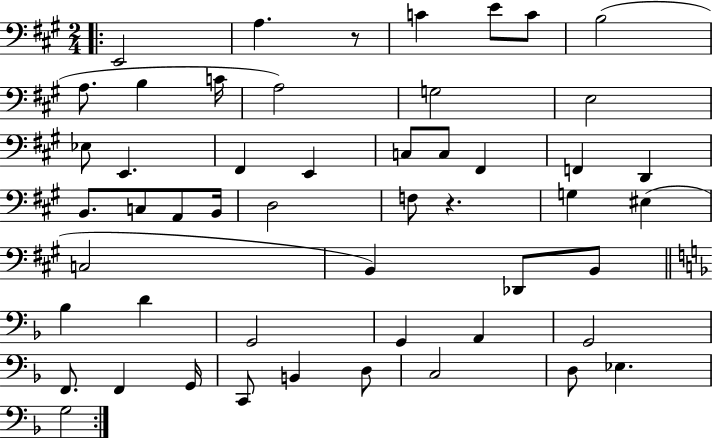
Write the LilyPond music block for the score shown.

{
  \clef bass
  \numericTimeSignature
  \time 2/4
  \key a \major
  \repeat volta 2 { \bar ".|:" e,2 | a4. r8 | c'4 e'8 c'8 | b2( | \break a8. b4 c'16 | a2) | g2 | e2 | \break ees8 e,4. | fis,4 e,4 | c8 c8 fis,4 | f,4 d,4 | \break b,8. c8 a,8 b,16 | d2 | f8 r4. | g4 eis4( | \break c2 | b,4) des,8 b,8 | \bar "||" \break \key d \minor bes4 d'4 | g,2 | g,4 a,4 | g,2 | \break f,8. f,4 g,16 | c,8 b,4 d8 | c2 | d8 ees4. | \break g2 | }
}